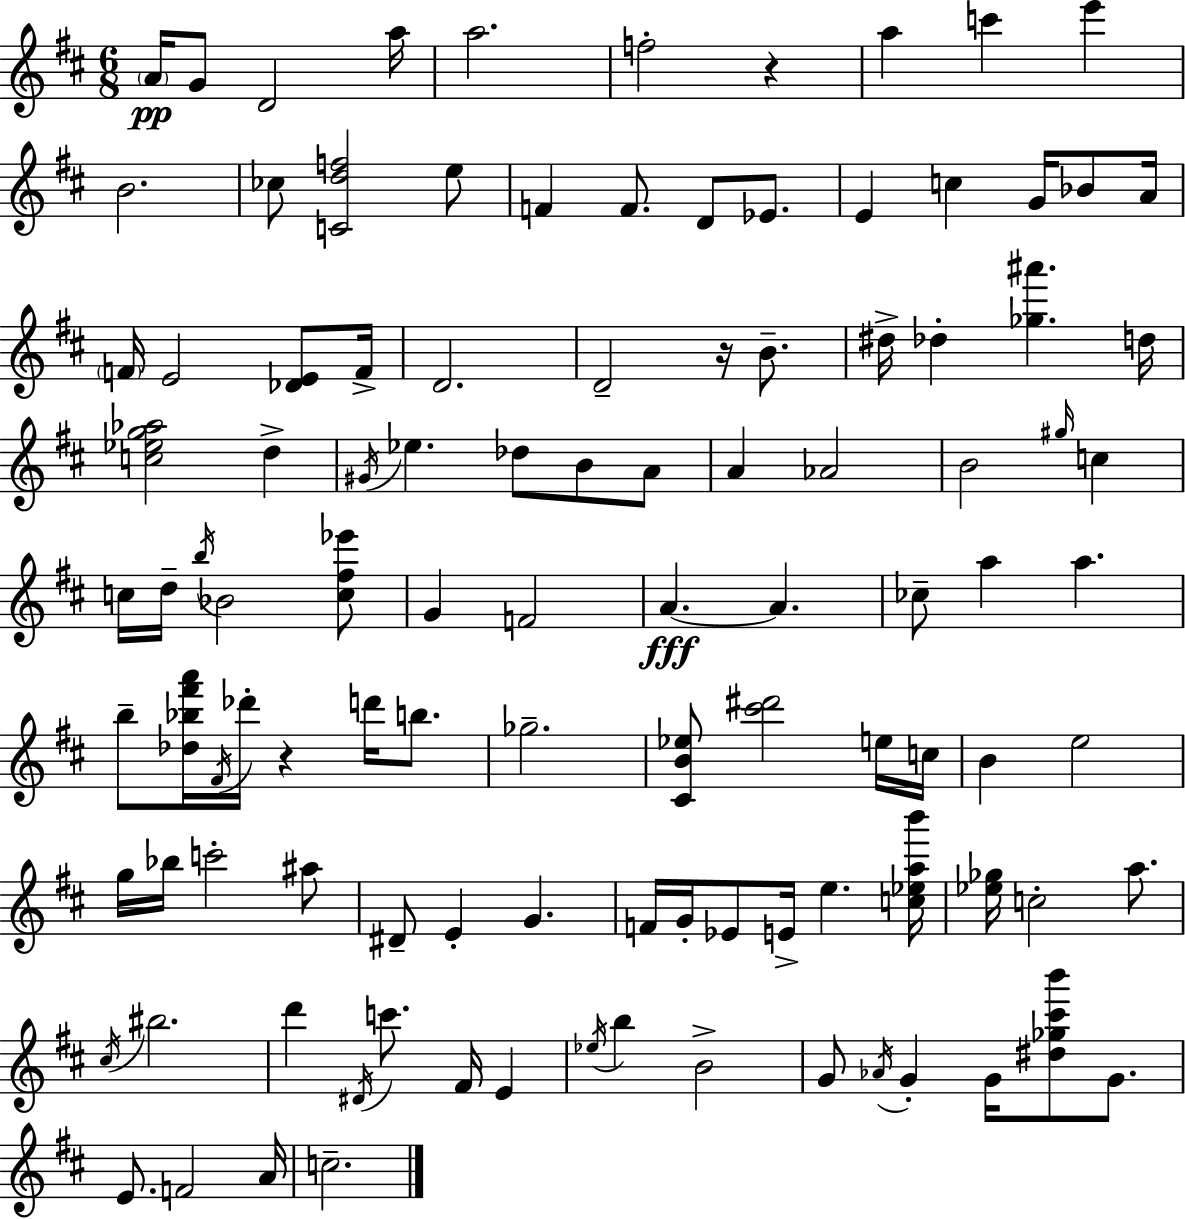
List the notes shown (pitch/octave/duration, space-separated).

A4/s G4/e D4/h A5/s A5/h. F5/h R/q A5/q C6/q E6/q B4/h. Cb5/e [C4,D5,F5]/h E5/e F4/q F4/e. D4/e Eb4/e. E4/q C5/q G4/s Bb4/e A4/s F4/s E4/h [Db4,E4]/e F4/s D4/h. D4/h R/s B4/e. D#5/s Db5/q [Gb5,A#6]/q. D5/s [C5,Eb5,G5,Ab5]/h D5/q {G#4/s} Eb5/q. Db5/e B4/e A4/e A4/q Ab4/h B4/h {G#5/s} C5/q C5/s D5/s {B5/s} Bb4/h [C5,F#5,Eb6]/e G4/q F4/h A4/q. A4/q. Cb5/e A5/q A5/q. B5/e [Db5,Bb5,F#6,A6]/s {F#4/s} Db6/s R/q D6/s B5/e. Gb5/h. [C#4,B4,Eb5]/e [C#6,D#6]/h E5/s C5/s B4/q E5/h G5/s Bb5/s C6/h A#5/e D#4/e E4/q G4/q. F4/s G4/s Eb4/e E4/s E5/q. [C5,Eb5,A5,B6]/s [Eb5,Gb5]/s C5/h A5/e. {C#5/s} B#5/h. D6/q {D#4/s} C6/e. F#4/s E4/q {Eb5/s} B5/q B4/h G4/e {Ab4/s} G4/q G4/s [D#5,Gb5,C#6,B6]/e G4/e. E4/e. F4/h A4/s C5/h.